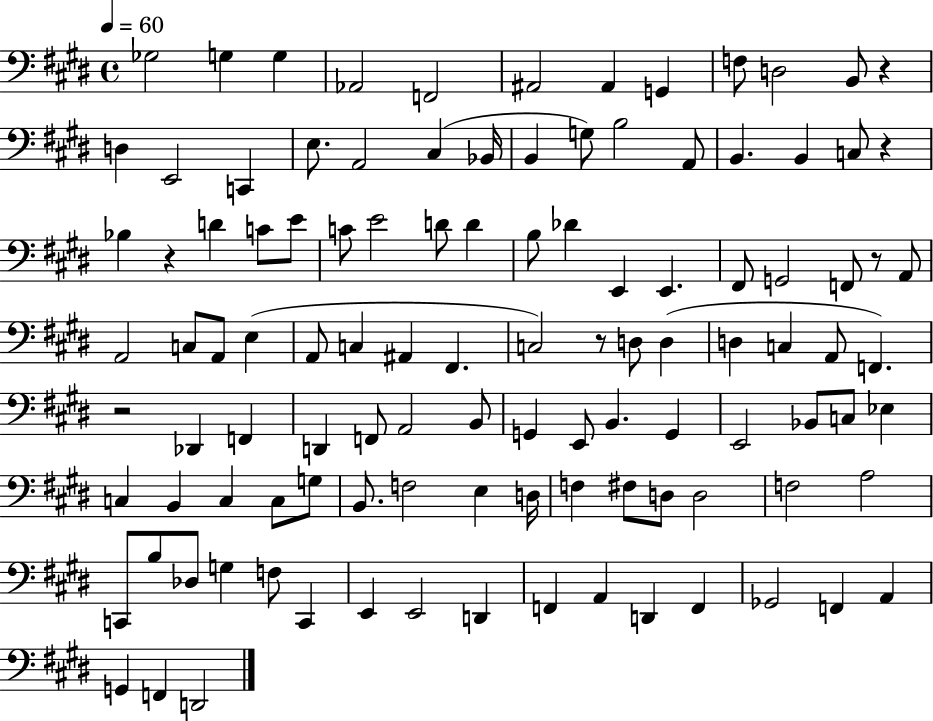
Gb3/h G3/q G3/q Ab2/h F2/h A#2/h A#2/q G2/q F3/e D3/h B2/e R/q D3/q E2/h C2/q E3/e. A2/h C#3/q Bb2/s B2/q G3/e B3/h A2/e B2/q. B2/q C3/e R/q Bb3/q R/q D4/q C4/e E4/e C4/e E4/h D4/e D4/q B3/e Db4/q E2/q E2/q. F#2/e G2/h F2/e R/e A2/e A2/h C3/e A2/e E3/q A2/e C3/q A#2/q F#2/q. C3/h R/e D3/e D3/q D3/q C3/q A2/e F2/q. R/h Db2/q F2/q D2/q F2/e A2/h B2/e G2/q E2/e B2/q. G2/q E2/h Bb2/e C3/e Eb3/q C3/q B2/q C3/q C3/e G3/e B2/e. F3/h E3/q D3/s F3/q F#3/e D3/e D3/h F3/h A3/h C2/e B3/e Db3/e G3/q F3/e C2/q E2/q E2/h D2/q F2/q A2/q D2/q F2/q Gb2/h F2/q A2/q G2/q F2/q D2/h